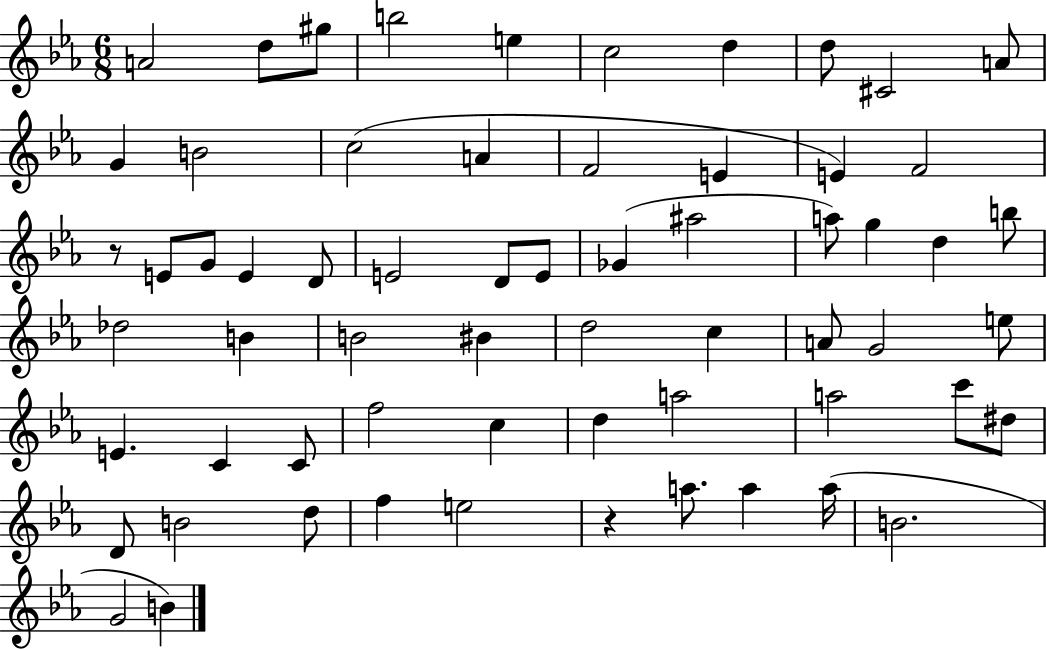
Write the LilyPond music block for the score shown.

{
  \clef treble
  \numericTimeSignature
  \time 6/8
  \key ees \major
  a'2 d''8 gis''8 | b''2 e''4 | c''2 d''4 | d''8 cis'2 a'8 | \break g'4 b'2 | c''2( a'4 | f'2 e'4 | e'4) f'2 | \break r8 e'8 g'8 e'4 d'8 | e'2 d'8 e'8 | ges'4( ais''2 | a''8) g''4 d''4 b''8 | \break des''2 b'4 | b'2 bis'4 | d''2 c''4 | a'8 g'2 e''8 | \break e'4. c'4 c'8 | f''2 c''4 | d''4 a''2 | a''2 c'''8 dis''8 | \break d'8 b'2 d''8 | f''4 e''2 | r4 a''8. a''4 a''16( | b'2. | \break g'2 b'4) | \bar "|."
}